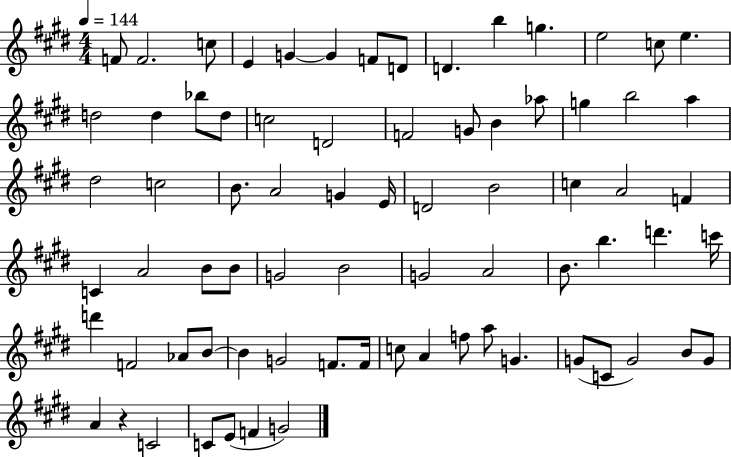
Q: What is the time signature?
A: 4/4